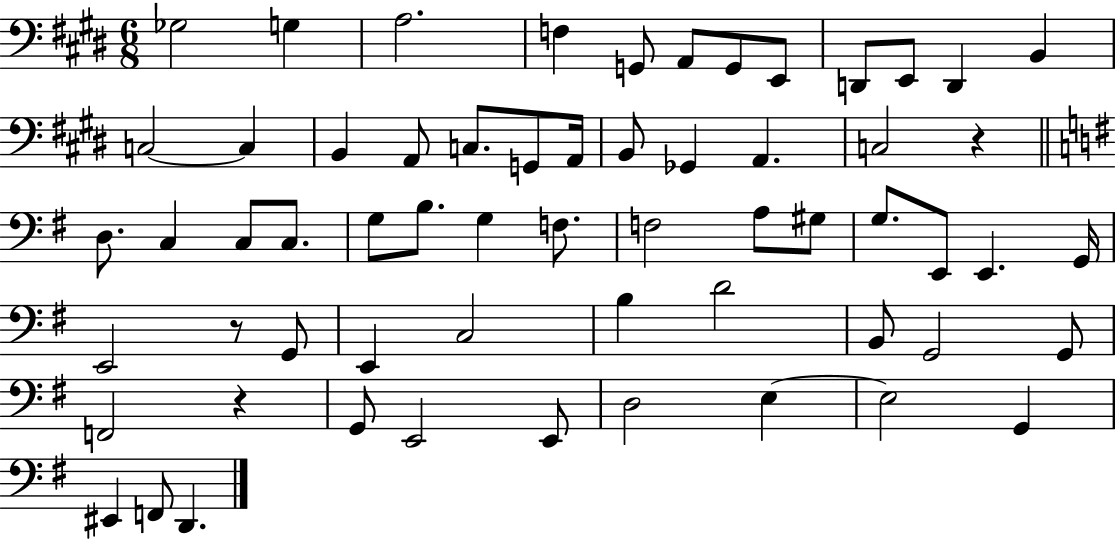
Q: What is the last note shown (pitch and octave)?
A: D2